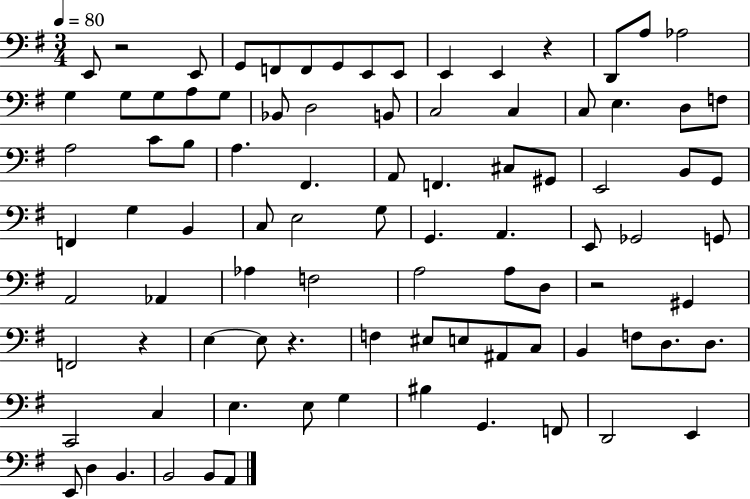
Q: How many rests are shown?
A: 5